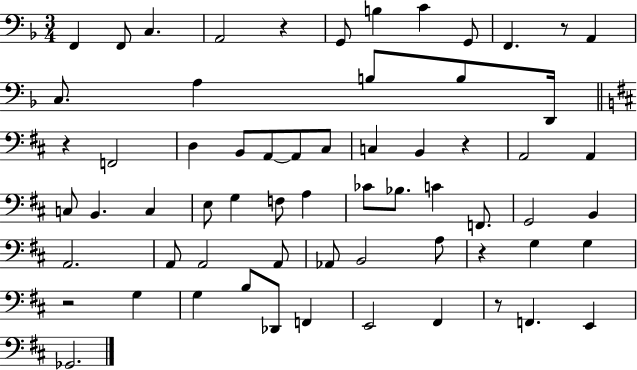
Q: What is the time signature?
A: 3/4